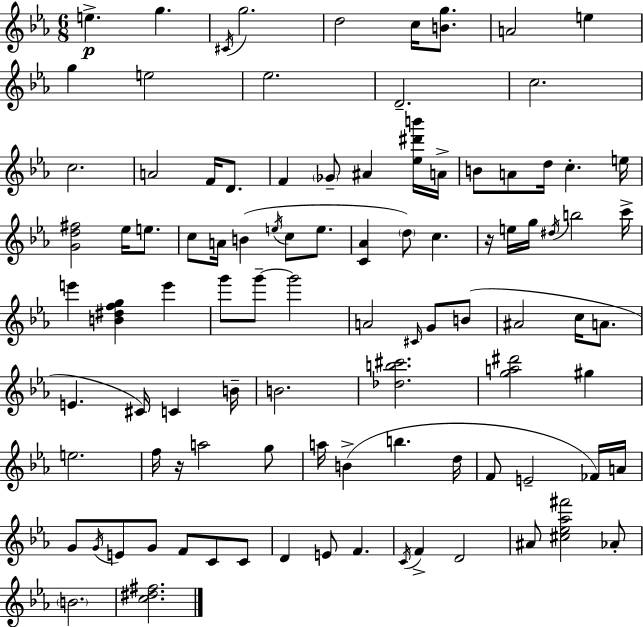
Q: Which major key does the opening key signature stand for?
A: Eb major